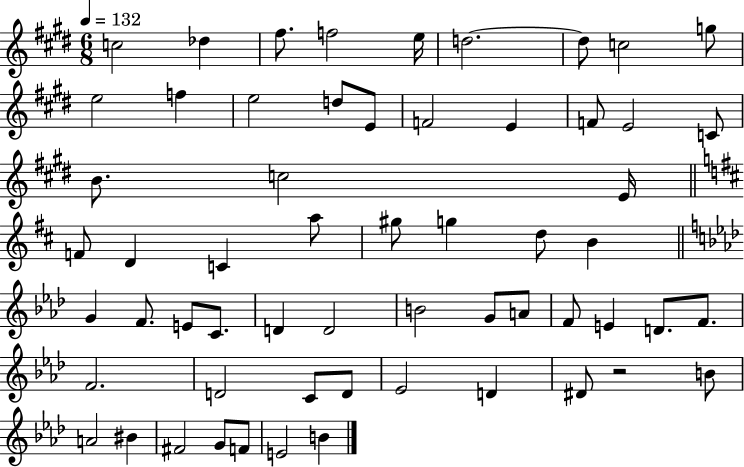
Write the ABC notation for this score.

X:1
T:
M:6/8
L:1/8
Q:1/4=132
K:E
=c4 _d2 | f3/2 =f4 e/2 | =d6- | =d =c4 =g |
e4 =f2 | e4 =d E | =F4 E2 | =F E4 =C |
B3/2 =c4 E/2 ||
K:D
=F D2 =C2 a | ^g =g2 d B2 ||
K:Ab
G2 F3/2 =E C3/2 | =D2 =D4 | =B4 G =A | F =E2 =D3/2 F3/2 |
F6 | =D4 C =D | E4 =D2 | ^D z4 =B |
=A4 ^B2 | ^F4 G =F | =E4 =B2 |]